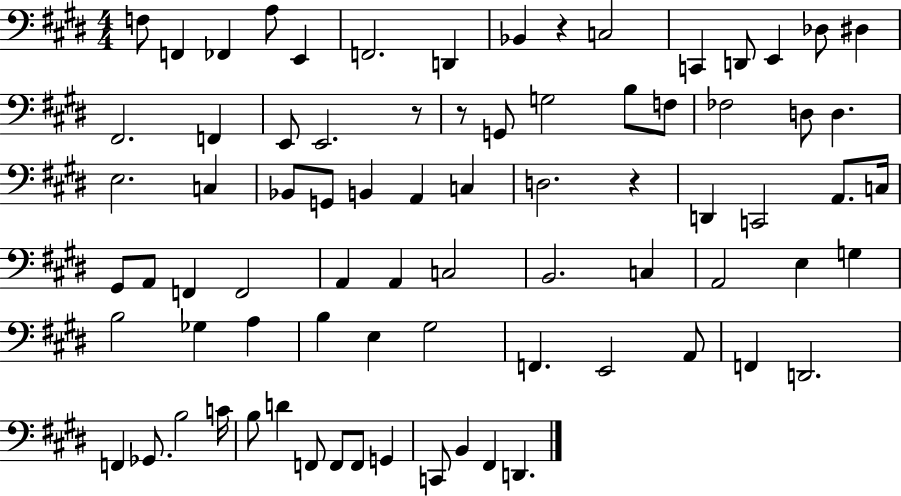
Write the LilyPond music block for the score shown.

{
  \clef bass
  \numericTimeSignature
  \time 4/4
  \key e \major
  f8 f,4 fes,4 a8 e,4 | f,2. d,4 | bes,4 r4 c2 | c,4 d,8 e,4 des8 dis4 | \break fis,2. f,4 | e,8 e,2. r8 | r8 g,8 g2 b8 f8 | fes2 d8 d4. | \break e2. c4 | bes,8 g,8 b,4 a,4 c4 | d2. r4 | d,4 c,2 a,8. c16 | \break gis,8 a,8 f,4 f,2 | a,4 a,4 c2 | b,2. c4 | a,2 e4 g4 | \break b2 ges4 a4 | b4 e4 gis2 | f,4. e,2 a,8 | f,4 d,2. | \break f,4 ges,8. b2 c'16 | b8 d'4 f,8 f,8 f,8 g,4 | c,8 b,4 fis,4 d,4. | \bar "|."
}